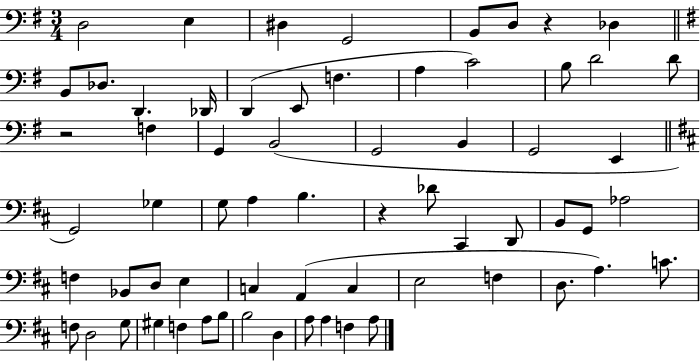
X:1
T:
M:3/4
L:1/8
K:G clef=bass
D,4 E,2 | ^D,2 G,,4 | B,, D, z2 _D,2 ||
K:G clef=bass
B,, _D,3/2 =D,,3 _D,,/2 | (D,,2 E,, =F,3 | A,2 C4) | B, D4 D |
z4 =F,2 | G,,2 (B,,4 | G,,4 B,,2 | G,,4 E,,2 ||
K:Bm clef=bass
G,,4) _G,2 | G, A,2 B,3 | z2 _D C,,2 =D,, | B,, G,, _A,4 |
=F,2 _B,, D, E,2 | =C,2 (A,,2 =C,2 | E,4 =F,2 | D,3/2 A,3) =C3/2 |
=F, D,4 G, | ^G,2 =F,2 A, B, | B,4 D,2 | A, A,2 =F,2 A, |]